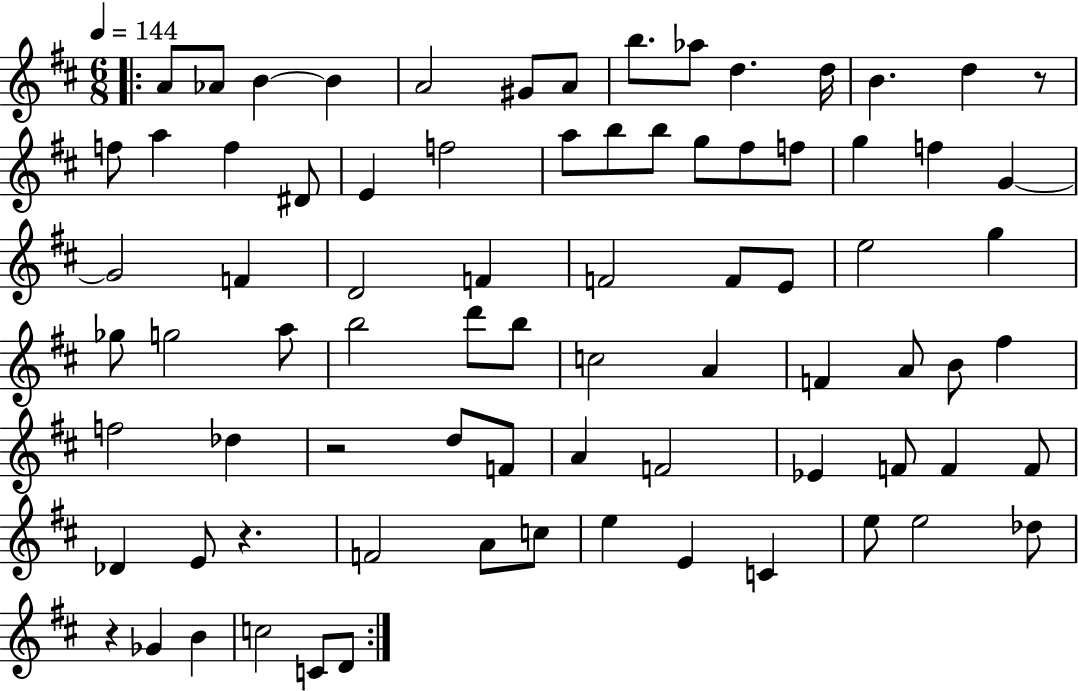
{
  \clef treble
  \numericTimeSignature
  \time 6/8
  \key d \major
  \tempo 4 = 144
  \repeat volta 2 { \bar ".|:" a'8 aes'8 b'4~ b'4 | a'2 gis'8 a'8 | b''8. aes''8 d''4. d''16 | b'4. d''4 r8 | \break f''8 a''4 f''4 dis'8 | e'4 f''2 | a''8 b''8 b''8 g''8 fis''8 f''8 | g''4 f''4 g'4~ | \break g'2 f'4 | d'2 f'4 | f'2 f'8 e'8 | e''2 g''4 | \break ges''8 g''2 a''8 | b''2 d'''8 b''8 | c''2 a'4 | f'4 a'8 b'8 fis''4 | \break f''2 des''4 | r2 d''8 f'8 | a'4 f'2 | ees'4 f'8 f'4 f'8 | \break des'4 e'8 r4. | f'2 a'8 c''8 | e''4 e'4 c'4 | e''8 e''2 des''8 | \break r4 ges'4 b'4 | c''2 c'8 d'8 | }
}